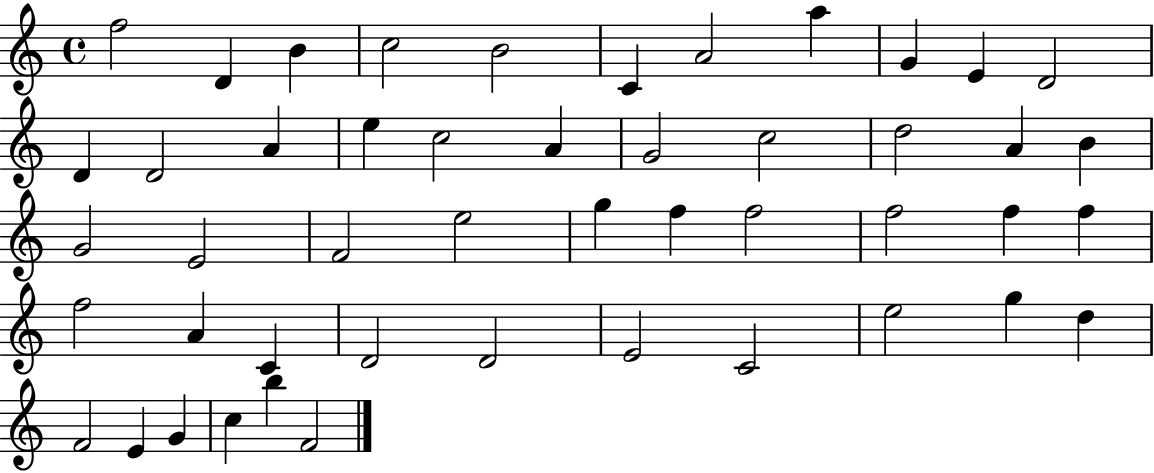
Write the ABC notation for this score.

X:1
T:
M:C
L:1/8
K:C
f4 D2 B2 | c4 B4 | C2 A4 a2 | G2 E2 D4 |
D2 D4 A2 | e2 c4 A2 | G4 c4 | d4 A2 B2 |
G4 E4 | F4 e4 | g2 f2 f4 | f4 f2 f2 |
f4 A2 C2 | D4 D4 | E4 C4 | e4 g2 d2 |
F4 E2 G2 | c2 b2 F4 |]